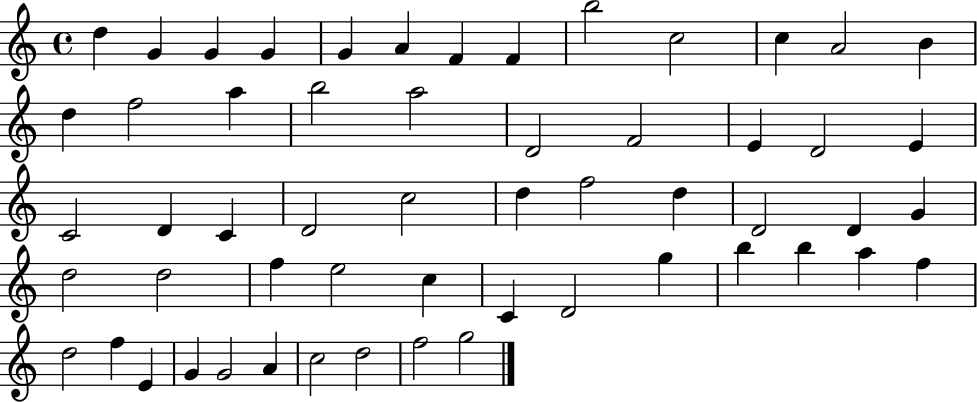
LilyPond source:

{
  \clef treble
  \time 4/4
  \defaultTimeSignature
  \key c \major
  d''4 g'4 g'4 g'4 | g'4 a'4 f'4 f'4 | b''2 c''2 | c''4 a'2 b'4 | \break d''4 f''2 a''4 | b''2 a''2 | d'2 f'2 | e'4 d'2 e'4 | \break c'2 d'4 c'4 | d'2 c''2 | d''4 f''2 d''4 | d'2 d'4 g'4 | \break d''2 d''2 | f''4 e''2 c''4 | c'4 d'2 g''4 | b''4 b''4 a''4 f''4 | \break d''2 f''4 e'4 | g'4 g'2 a'4 | c''2 d''2 | f''2 g''2 | \break \bar "|."
}